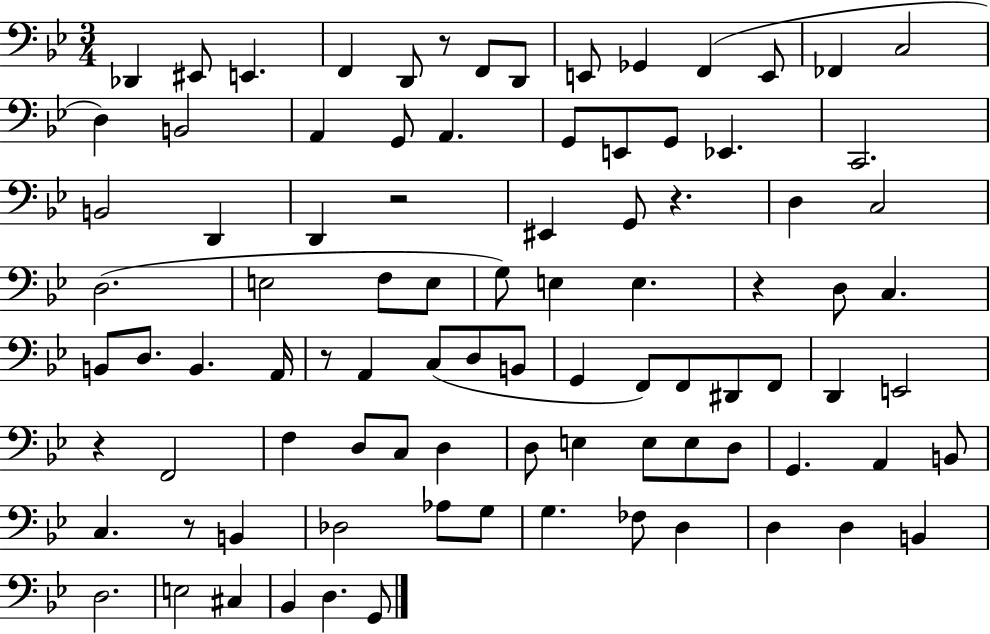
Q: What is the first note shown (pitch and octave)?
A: Db2